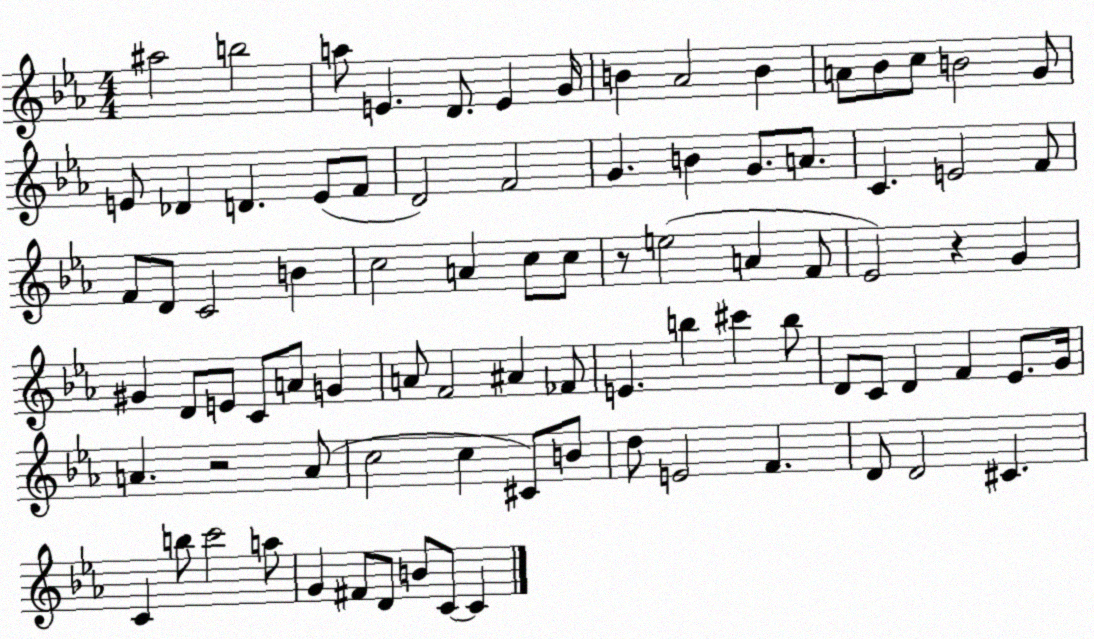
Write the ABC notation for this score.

X:1
T:
M:4/4
L:1/8
K:Eb
^a4 =b4 | =a =E3 D3/2 =E2 G/2 | =B2 A4 =B2 | =A B c =B4 G |
=E _D2 =D3 (=E F | D4) F4 | G3 =B2 G3/2 =A3/2 | C3 =E4 F |
F D C4 =B2 | c4 =A2 c c | z (=e4 =A2 F | E4) z2 G2 |
^G2 D =E C =A =G2 | =A F4 ^A2 _F | =E3 =b2 ^c'2 =b | D C D2 F2 E3/2 G/2 |
=A3 z4 (=A | c4 c2 ^C) =B | d =E4 F3 | D D4 ^C3 |
C2 =b c'4 =a | G2 ^F D =B C- C2 |]